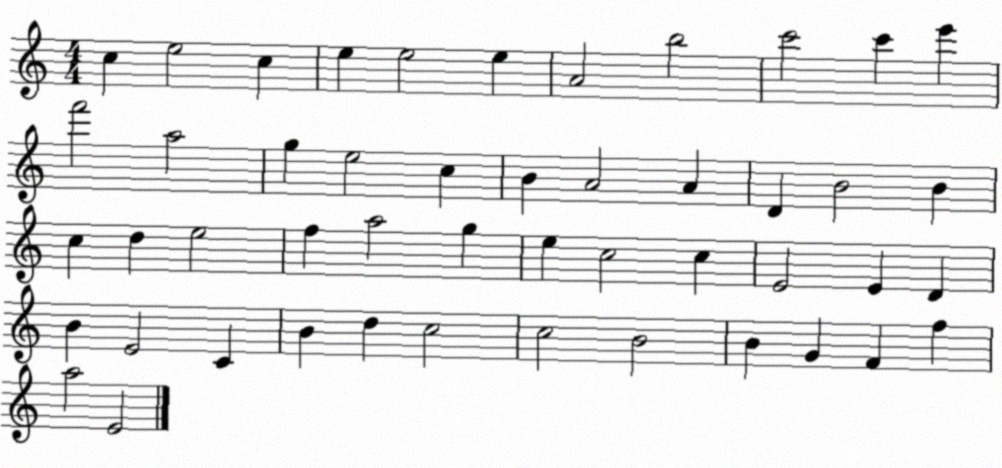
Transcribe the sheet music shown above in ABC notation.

X:1
T:
M:4/4
L:1/8
K:C
c2 e4 c2 | e2 e4 e2 | A4 b4 | c'4 c'2 e'2 |
f'4 a4 | g2 e4 c2 | B2 A4 A2 | D2 B4 B2 |
c2 d2 e4 | f2 a4 g2 | e2 c4 c2 | E4 E2 D2 |
B2 E4 C2 | B2 d2 c4 | c4 B4 | B2 G2 F2 f2 |
a4 E4 |]